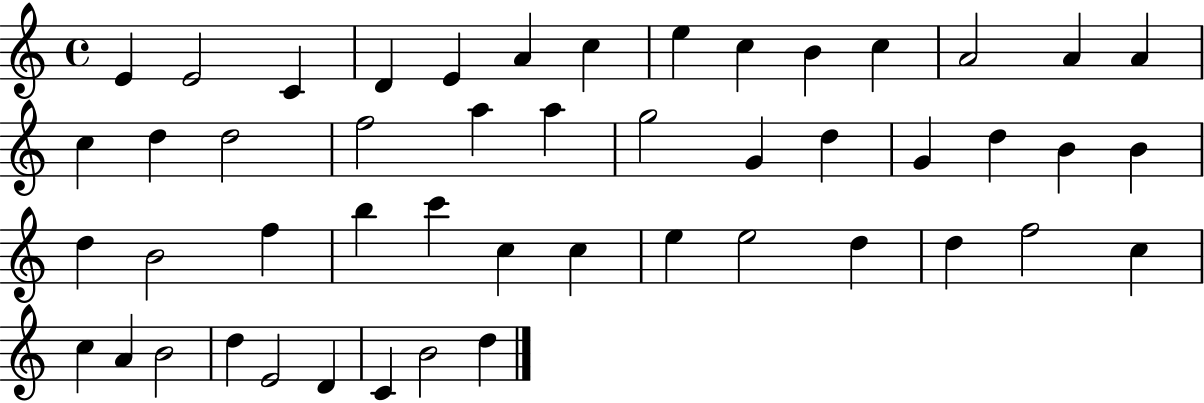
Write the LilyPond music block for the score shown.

{
  \clef treble
  \time 4/4
  \defaultTimeSignature
  \key c \major
  e'4 e'2 c'4 | d'4 e'4 a'4 c''4 | e''4 c''4 b'4 c''4 | a'2 a'4 a'4 | \break c''4 d''4 d''2 | f''2 a''4 a''4 | g''2 g'4 d''4 | g'4 d''4 b'4 b'4 | \break d''4 b'2 f''4 | b''4 c'''4 c''4 c''4 | e''4 e''2 d''4 | d''4 f''2 c''4 | \break c''4 a'4 b'2 | d''4 e'2 d'4 | c'4 b'2 d''4 | \bar "|."
}